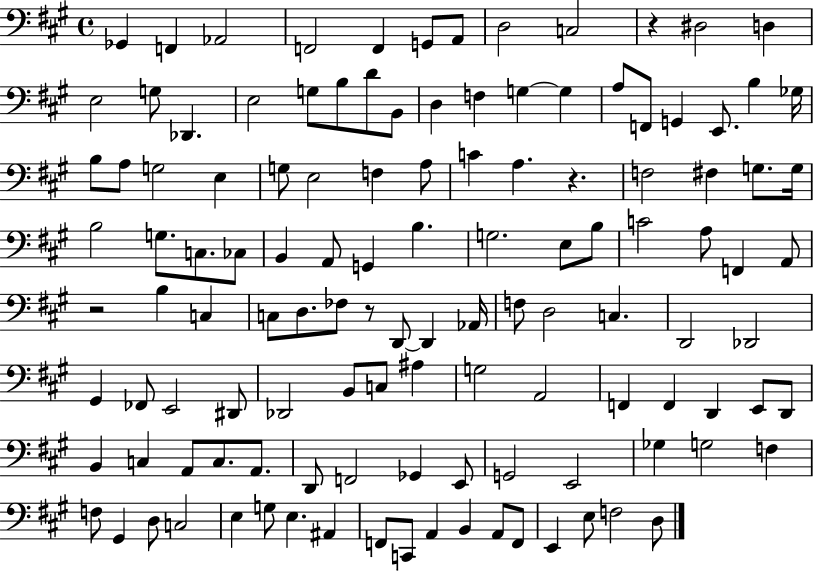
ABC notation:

X:1
T:
M:C
L:1/8
K:A clef=bass
_G,,2 =F,,2 _A,,4 | =F,,4 =F,,2 =G,, A,, | D,4 =C,4 | z2 ^D,4 =D,2 |
E,4 =G, _D,,3 | E,4 =G, B, D B,, | D,2 =F,2 =G,2- =G,2 | A, =F,, =G,,2 E,,3/2 B,2 _G,/2 |
B, A, =G,4 E,2 | =G, E,4 =F,2 A, | =C2 A,3 z3 | =F,4 ^F,2 =G,3/2 =G,/2 |
B,4 =G,3/2 =C,3/2 _C, | B,,2 A,, =G,,2 B,3 | =G,6 E, B, | =C4 A, =F,,2 A,, |
z4 B,2 =C,2 | =C, D,3/2 _F, z D,,- D,,2 _A,,/2 | =F, D,4 =C,3 | D,,4 _D,,4 |
G,,2 _F,, E,,4 ^D,, | _D,,4 B,, =C, ^A,2 | =G,4 A,,4 | =F,,2 =F,,2 D,,2 E,, D,, |
B,,2 =C,2 A,, =C,3/2 A,,3/2 | D,, =F,,4 _G,,2 E,, | =G,,4 E,,4 | _G,2 =G,4 =F,2 |
=F, G,,2 D, =C,4 | E,2 =G, E,3 ^A,,2 | =F,, =C,, A,,2 B,,2 A,, =F,, | E,,2 E, =F,4 D, |]